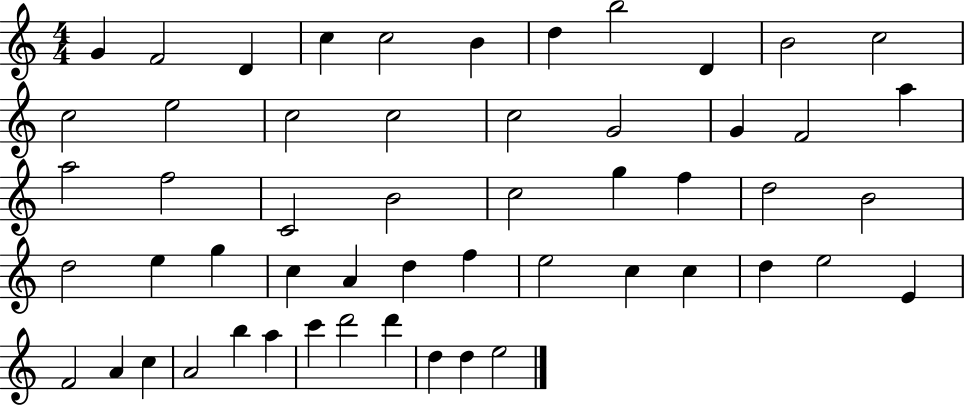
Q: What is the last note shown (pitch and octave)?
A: E5